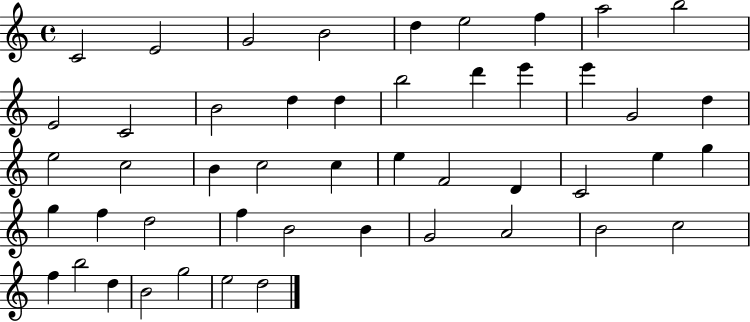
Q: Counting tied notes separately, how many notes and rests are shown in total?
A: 48